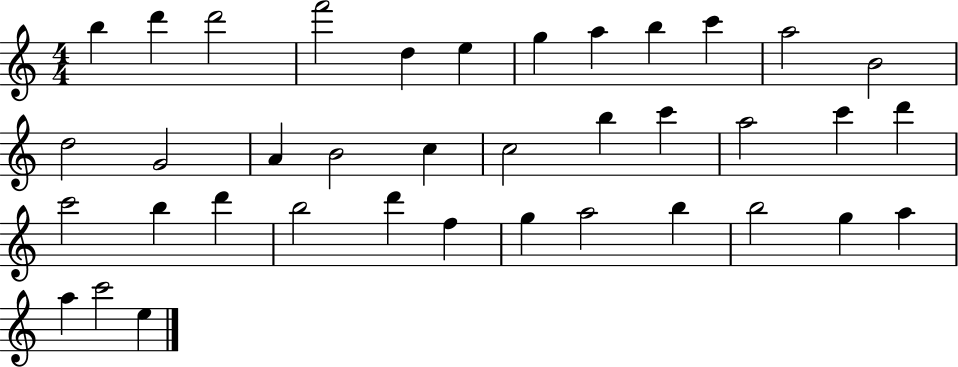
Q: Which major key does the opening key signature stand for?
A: C major